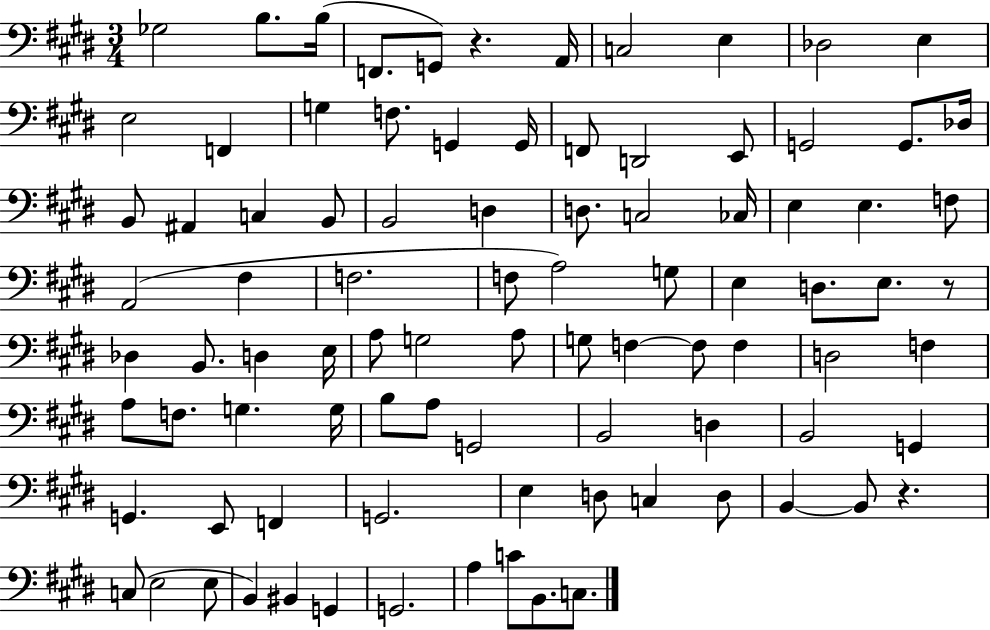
{
  \clef bass
  \numericTimeSignature
  \time 3/4
  \key e \major
  ges2 b8. b16( | f,8. g,8) r4. a,16 | c2 e4 | des2 e4 | \break e2 f,4 | g4 f8. g,4 g,16 | f,8 d,2 e,8 | g,2 g,8. des16 | \break b,8 ais,4 c4 b,8 | b,2 d4 | d8. c2 ces16 | e4 e4. f8 | \break a,2( fis4 | f2. | f8 a2) g8 | e4 d8. e8. r8 | \break des4 b,8. d4 e16 | a8 g2 a8 | g8 f4~ f8 f4 | d2 f4 | \break a8 f8. g4. g16 | b8 a8 g,2 | b,2 d4 | b,2 g,4 | \break g,4. e,8 f,4 | g,2. | e4 d8 c4 d8 | b,4~ b,8 r4. | \break c8( e2 e8 | b,4) bis,4 g,4 | g,2. | a4 c'8 b,8. c8. | \break \bar "|."
}